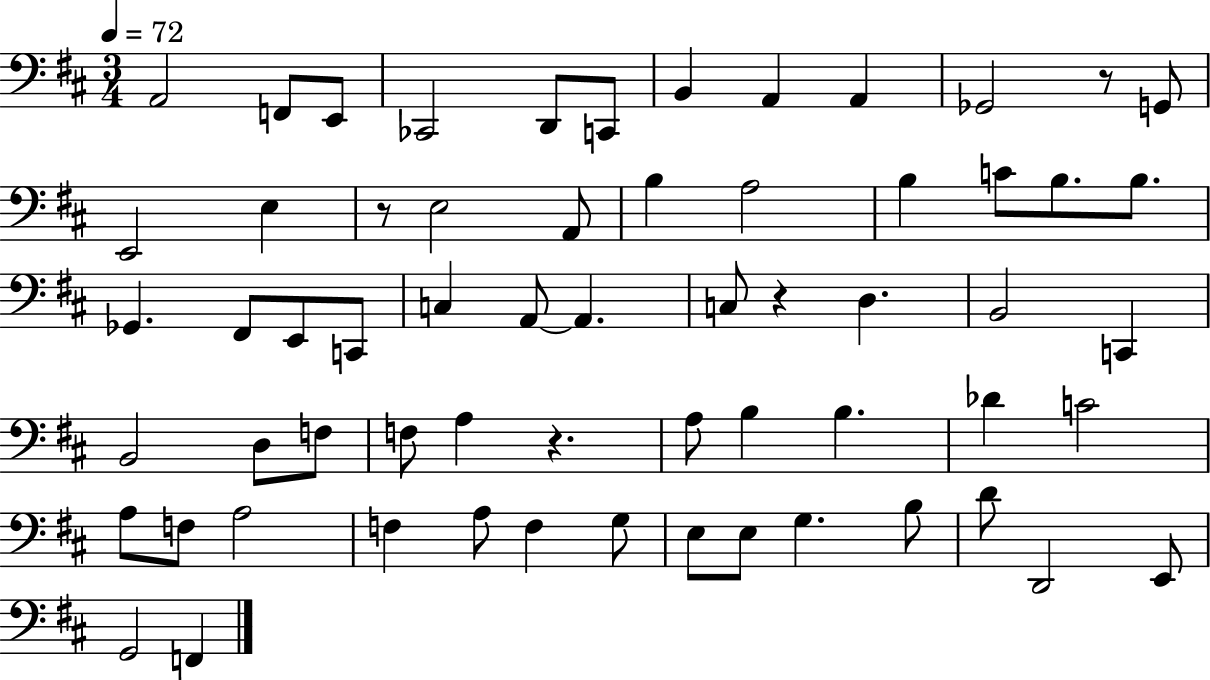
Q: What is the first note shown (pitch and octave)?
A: A2